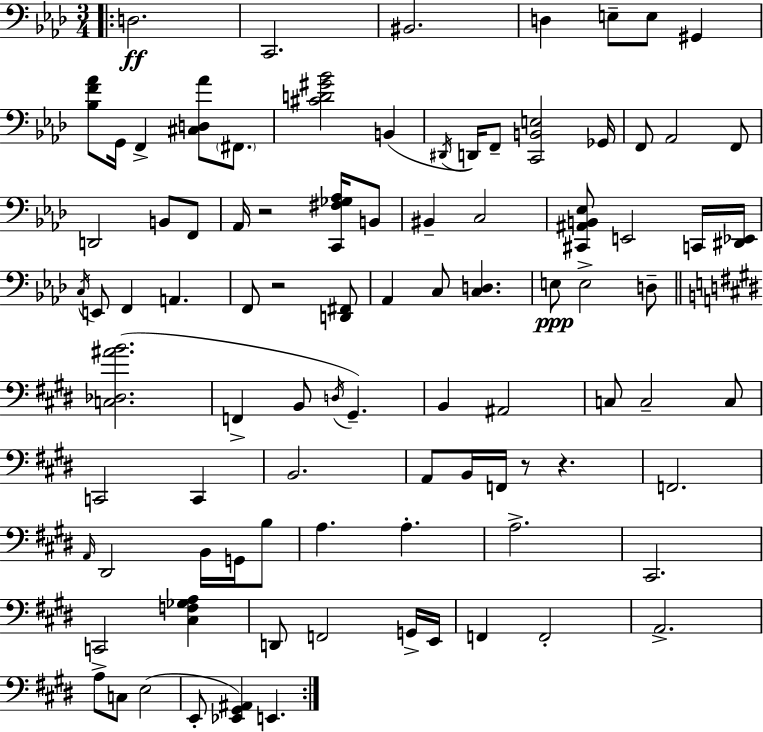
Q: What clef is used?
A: bass